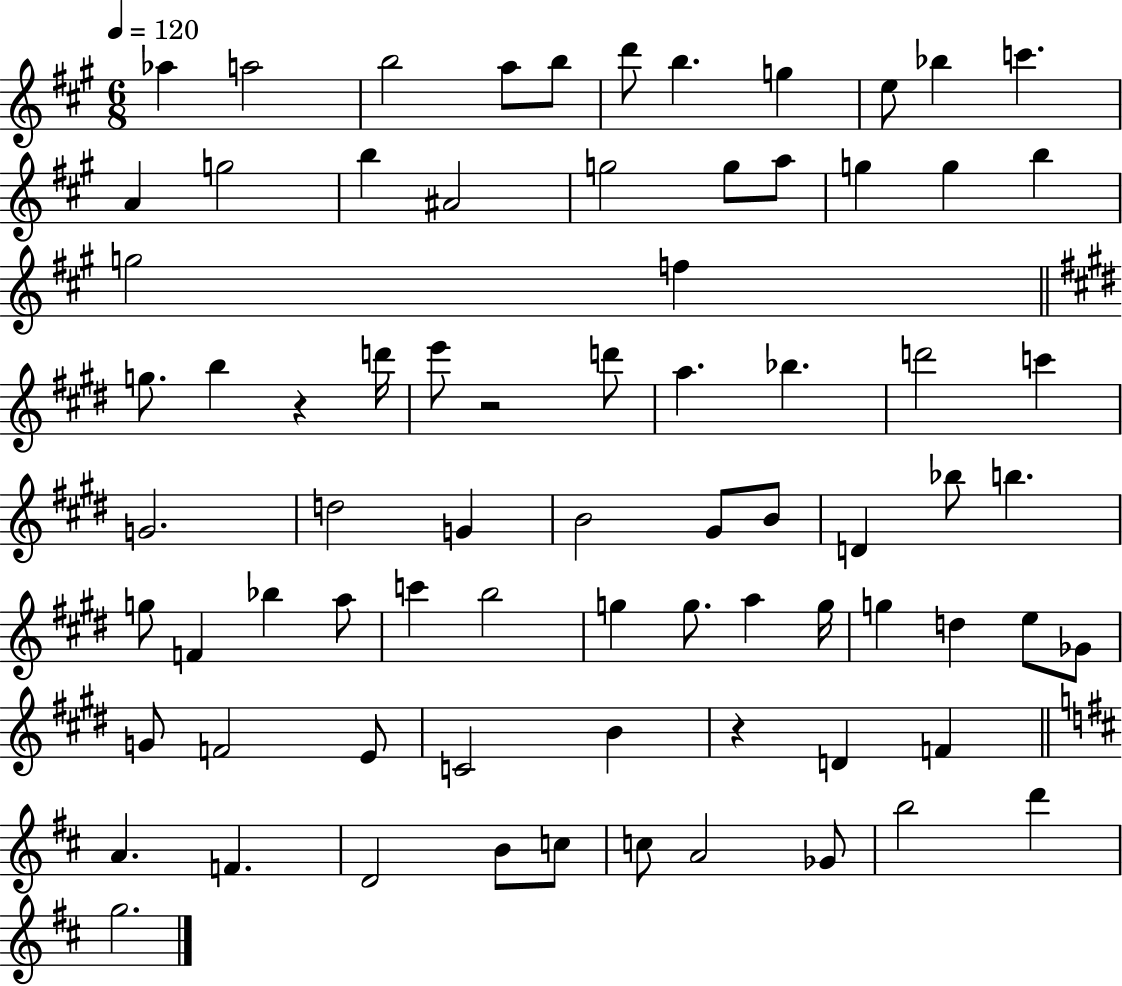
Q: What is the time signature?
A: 6/8